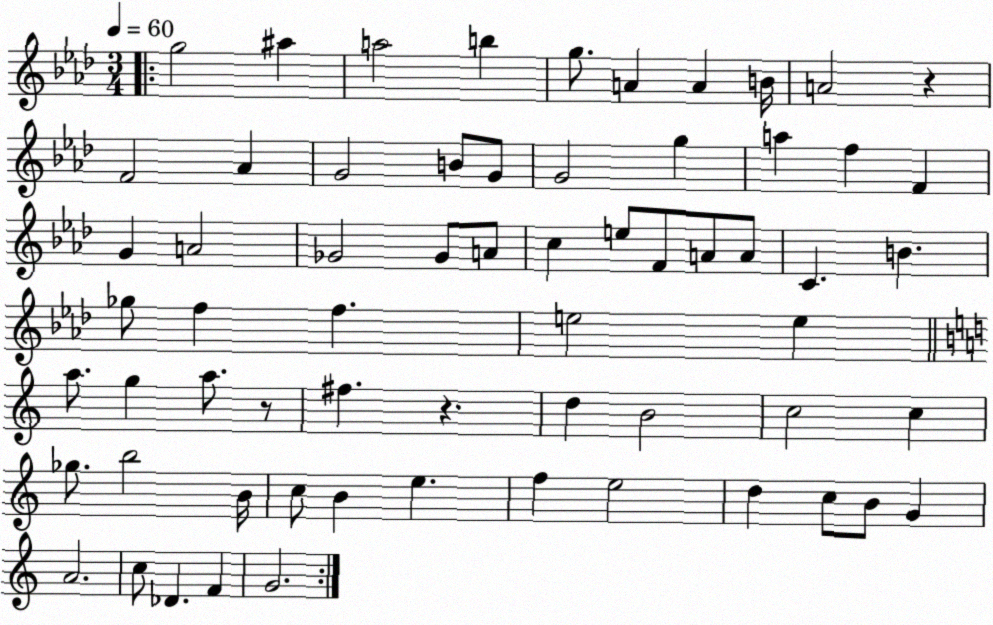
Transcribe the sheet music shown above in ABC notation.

X:1
T:
M:3/4
L:1/8
Q:1/4=60
K:Ab
|: g4 ^a2 | =a4 =b2 | g3/2 =A2 =A2 =B/2 | =A4 z2 |
F4 A2 | G4 =B G | G4 g2 | =a2 f2 F2 |
G2 =A4 | _G4 _G =A | c2 =e F =A =A | C3 =B3 |
_g f2 f3 | =e4 =e2 ||
K:C
a3/2 g2 a3/2 z | ^f3 z3 | d2 B4 | c4 c2 |
_g3/2 b4 B/2 | c B2 e3 | f2 e4 | d2 c B G2 |
A6 | c _D3 F2 | G6 :|